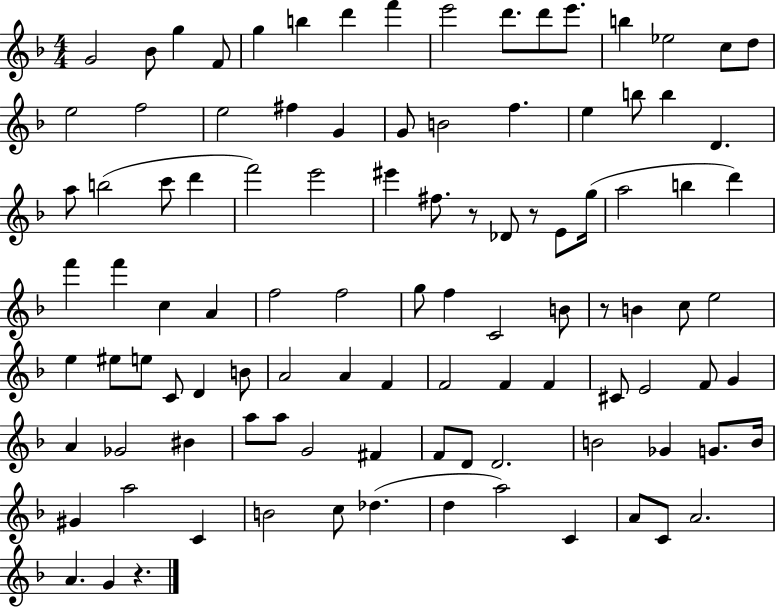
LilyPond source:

{
  \clef treble
  \numericTimeSignature
  \time 4/4
  \key f \major
  g'2 bes'8 g''4 f'8 | g''4 b''4 d'''4 f'''4 | e'''2 d'''8. d'''8 e'''8. | b''4 ees''2 c''8 d''8 | \break e''2 f''2 | e''2 fis''4 g'4 | g'8 b'2 f''4. | e''4 b''8 b''4 d'4. | \break a''8 b''2( c'''8 d'''4 | f'''2) e'''2 | eis'''4 fis''8. r8 des'8 r8 e'8 g''16( | a''2 b''4 d'''4) | \break f'''4 f'''4 c''4 a'4 | f''2 f''2 | g''8 f''4 c'2 b'8 | r8 b'4 c''8 e''2 | \break e''4 eis''8 e''8 c'8 d'4 b'8 | a'2 a'4 f'4 | f'2 f'4 f'4 | cis'8 e'2 f'8 g'4 | \break a'4 ges'2 bis'4 | a''8 a''8 g'2 fis'4 | f'8 d'8 d'2. | b'2 ges'4 g'8. b'16 | \break gis'4 a''2 c'4 | b'2 c''8 des''4.( | d''4 a''2) c'4 | a'8 c'8 a'2. | \break a'4. g'4 r4. | \bar "|."
}